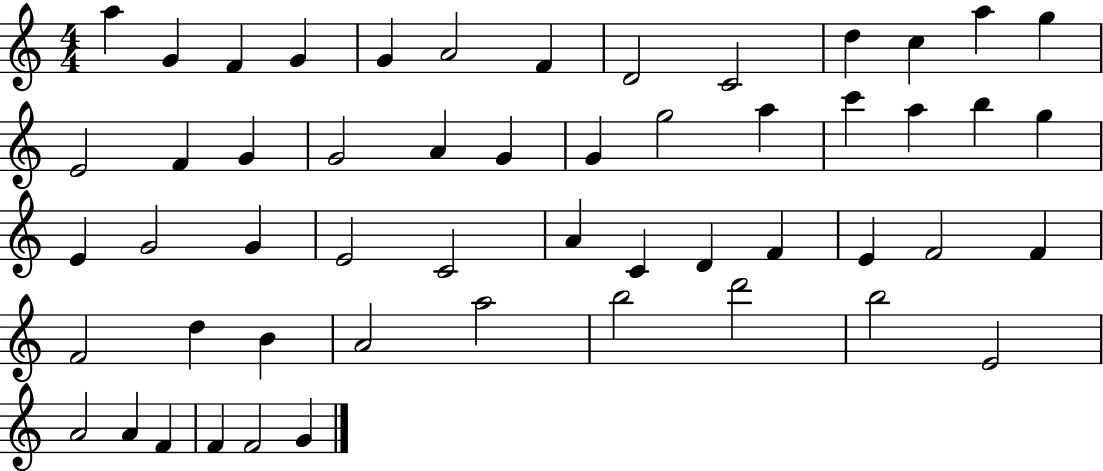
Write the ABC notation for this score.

X:1
T:
M:4/4
L:1/8
K:C
a2 G2 F2 G2 | G2 A4 F2 | D4 C4 | d2 c2 a2 g2 |
E4 F2 G2 | G4 A2 G2 | G2 g4 a2 | c'2 a2 b2 g2 |
E2 G4 G2 | E4 C4 | A2 C2 D2 F2 | E2 F4 F2 |
F4 d2 B2 | A4 a4 | b4 d'4 | b4 E4 |
A4 A2 F2 | F2 F4 G2 |]